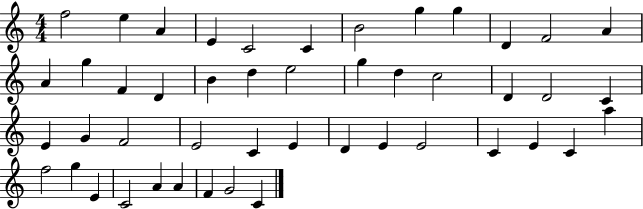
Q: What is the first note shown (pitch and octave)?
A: F5